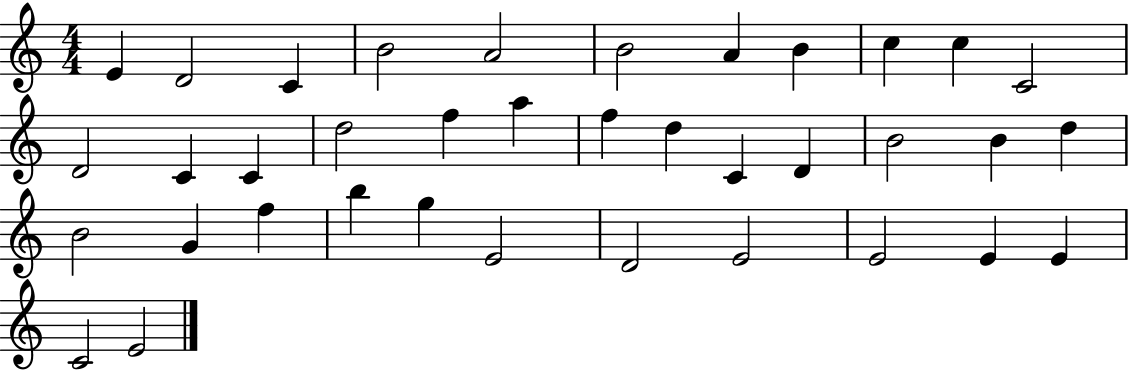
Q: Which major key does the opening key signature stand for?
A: C major